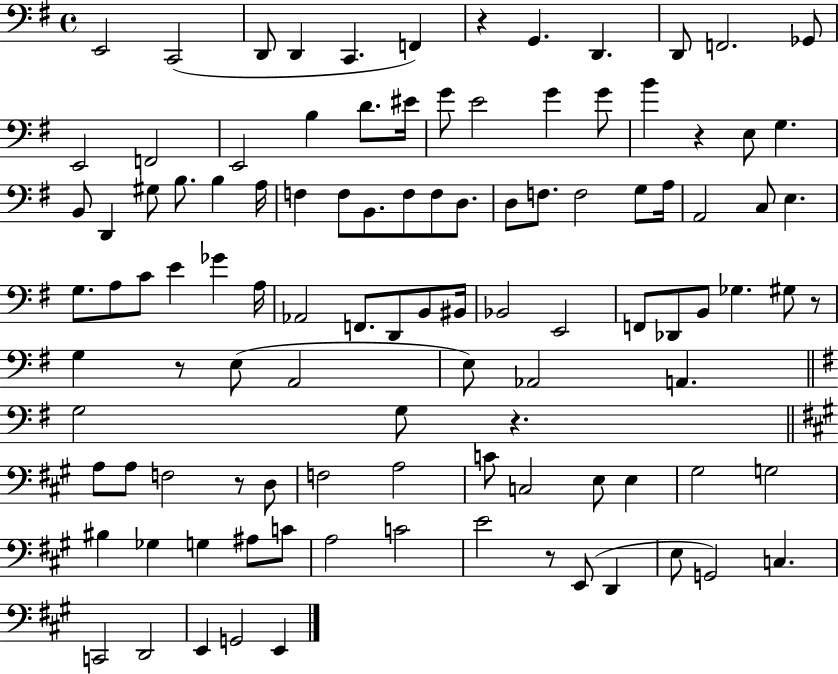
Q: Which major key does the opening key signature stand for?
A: G major